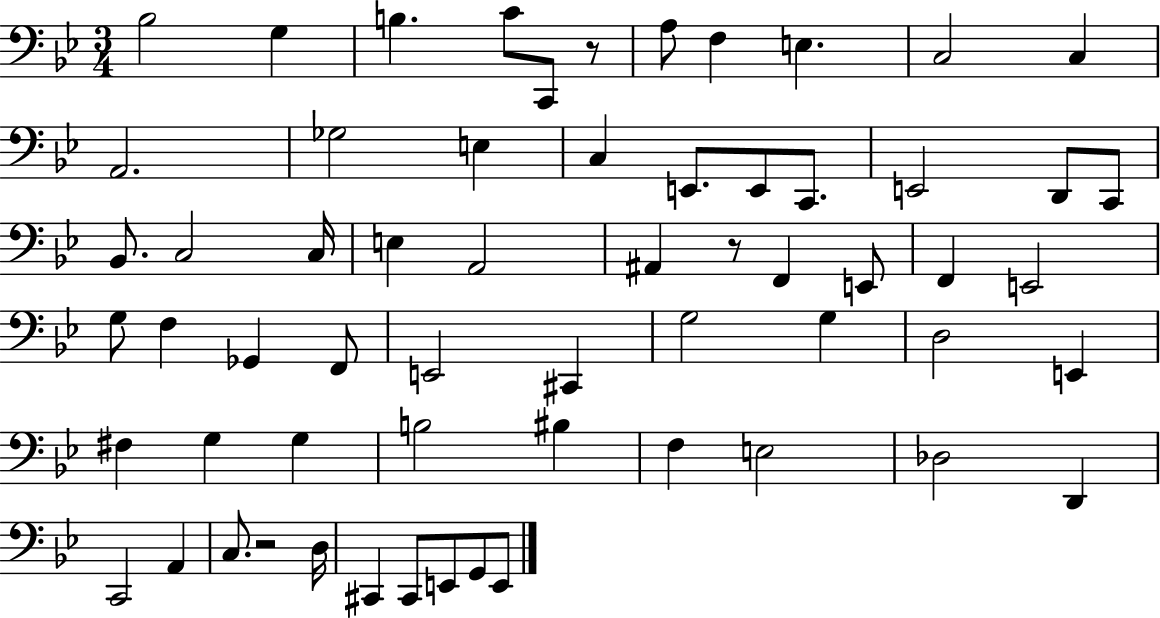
X:1
T:
M:3/4
L:1/8
K:Bb clef=bass
B,4 G,2 | =B,3 C C,, z | A, F,2 =E,3 | C,4 C,2 |
A,,6 | _G,4 =E,2 | C,2 =E,,3/2 =E,, C,,3/2 | =E,,4 D,, C,, |
B,,3/2 C,4 C,/2 | =E,2 A,,4 | ^A,,2 z F,,2 =E,, | F,,2 =E,,4 |
G, F,2 _G,,2 F,, | =E,,4 ^C,,2 | G,4 G,2 | D,4 =E,,2 |
^F,2 G,2 G,2 | =B,4 ^B,2 | F,2 =E,4 | _D,4 =D,,2 |
C,,4 A,,2 | C,3/2 z4 D,/2 | ^C,,2 ^C,, =E,, G,, =E,, |]